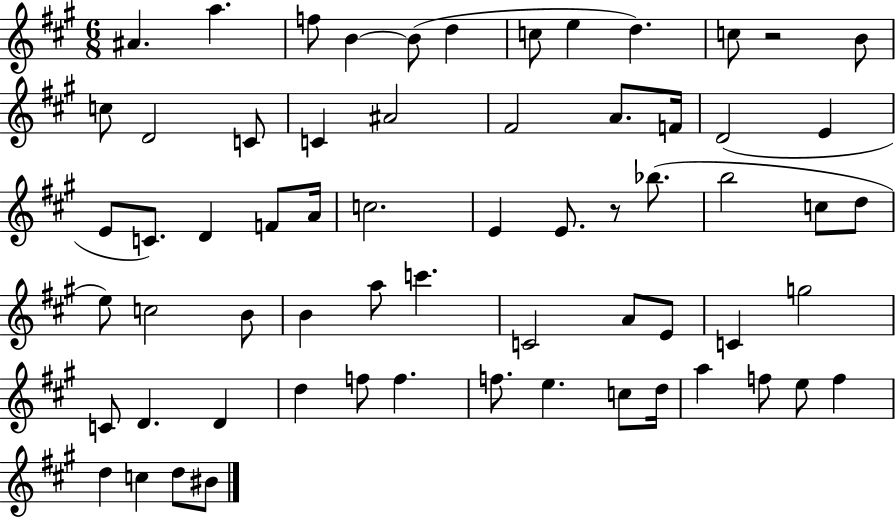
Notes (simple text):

A#4/q. A5/q. F5/e B4/q B4/e D5/q C5/e E5/q D5/q. C5/e R/h B4/e C5/e D4/h C4/e C4/q A#4/h F#4/h A4/e. F4/s D4/h E4/q E4/e C4/e. D4/q F4/e A4/s C5/h. E4/q E4/e. R/e Bb5/e. B5/h C5/e D5/e E5/e C5/h B4/e B4/q A5/e C6/q. C4/h A4/e E4/e C4/q G5/h C4/e D4/q. D4/q D5/q F5/e F5/q. F5/e. E5/q. C5/e D5/s A5/q F5/e E5/e F5/q D5/q C5/q D5/e B#4/e